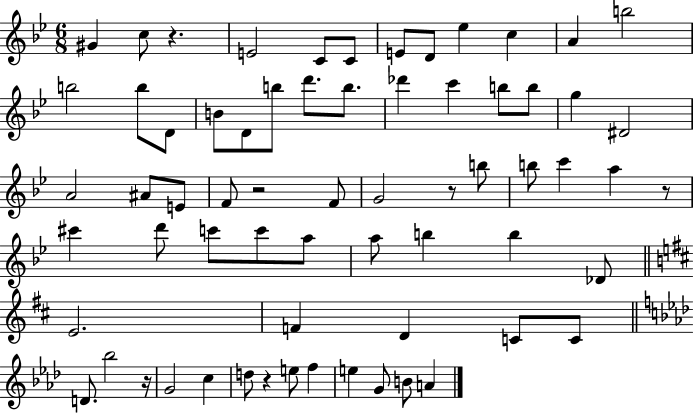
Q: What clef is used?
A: treble